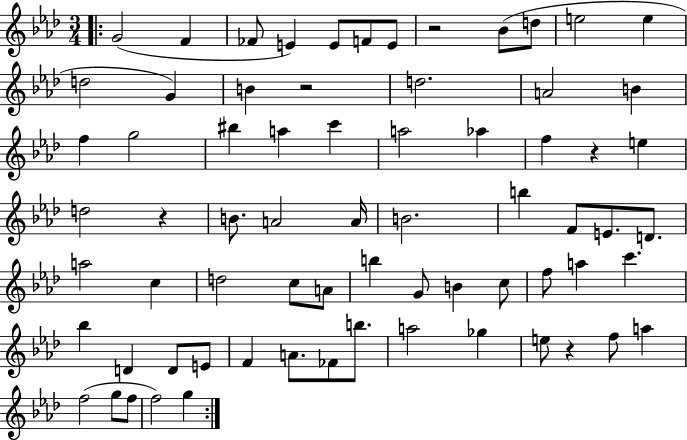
{
  \clef treble
  \numericTimeSignature
  \time 3/4
  \key aes \major
  \repeat volta 2 { \bar ".|:" g'2( f'4 | fes'8 e'4) e'8 f'8 e'8 | r2 bes'8( d''8 | e''2 e''4 | \break d''2 g'4) | b'4 r2 | d''2. | a'2 b'4 | \break f''4 g''2 | bis''4 a''4 c'''4 | a''2 aes''4 | f''4 r4 e''4 | \break d''2 r4 | b'8. a'2 a'16 | b'2. | b''4 f'8 e'8. d'8. | \break a''2 c''4 | d''2 c''8 a'8 | b''4 g'8 b'4 c''8 | f''8 a''4 c'''4. | \break bes''4 d'4 d'8 e'8 | f'4 a'8. fes'8 b''8. | a''2 ges''4 | e''8 r4 f''8 a''4 | \break f''2( g''8 f''8 | f''2) g''4 | }
}